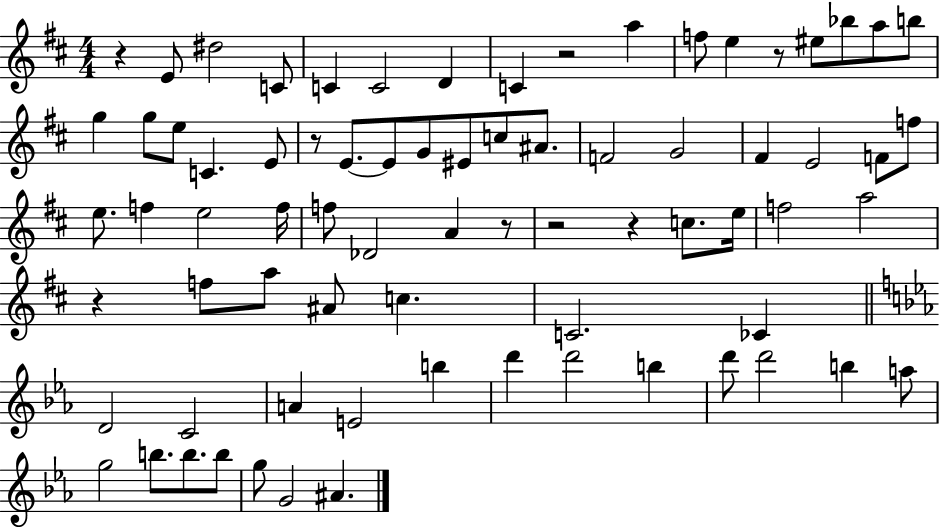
{
  \clef treble
  \numericTimeSignature
  \time 4/4
  \key d \major
  r4 e'8 dis''2 c'8 | c'4 c'2 d'4 | c'4 r2 a''4 | f''8 e''4 r8 eis''8 bes''8 a''8 b''8 | \break g''4 g''8 e''8 c'4. e'8 | r8 e'8.~ e'8 g'8 eis'8 c''8 ais'8. | f'2 g'2 | fis'4 e'2 f'8 f''8 | \break e''8. f''4 e''2 f''16 | f''8 des'2 a'4 r8 | r2 r4 c''8. e''16 | f''2 a''2 | \break r4 f''8 a''8 ais'8 c''4. | c'2. ces'4 | \bar "||" \break \key c \minor d'2 c'2 | a'4 e'2 b''4 | d'''4 d'''2 b''4 | d'''8 d'''2 b''4 a''8 | \break g''2 b''8. b''8. b''8 | g''8 g'2 ais'4. | \bar "|."
}